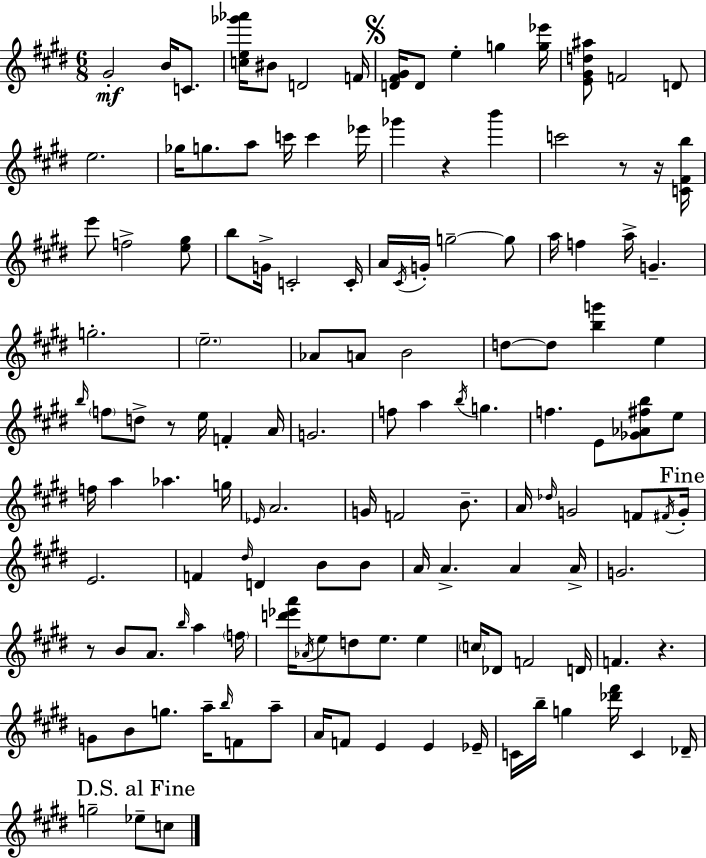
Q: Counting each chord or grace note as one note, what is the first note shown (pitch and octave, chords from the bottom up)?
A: G#4